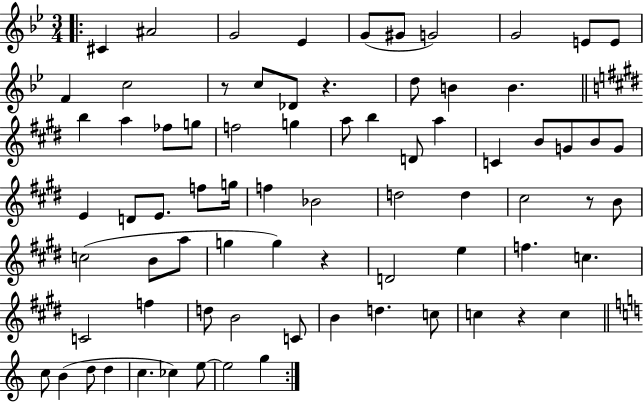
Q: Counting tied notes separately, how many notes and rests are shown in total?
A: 76